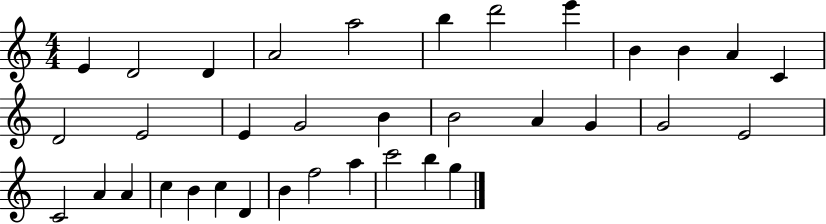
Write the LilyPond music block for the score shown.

{
  \clef treble
  \numericTimeSignature
  \time 4/4
  \key c \major
  e'4 d'2 d'4 | a'2 a''2 | b''4 d'''2 e'''4 | b'4 b'4 a'4 c'4 | \break d'2 e'2 | e'4 g'2 b'4 | b'2 a'4 g'4 | g'2 e'2 | \break c'2 a'4 a'4 | c''4 b'4 c''4 d'4 | b'4 f''2 a''4 | c'''2 b''4 g''4 | \break \bar "|."
}